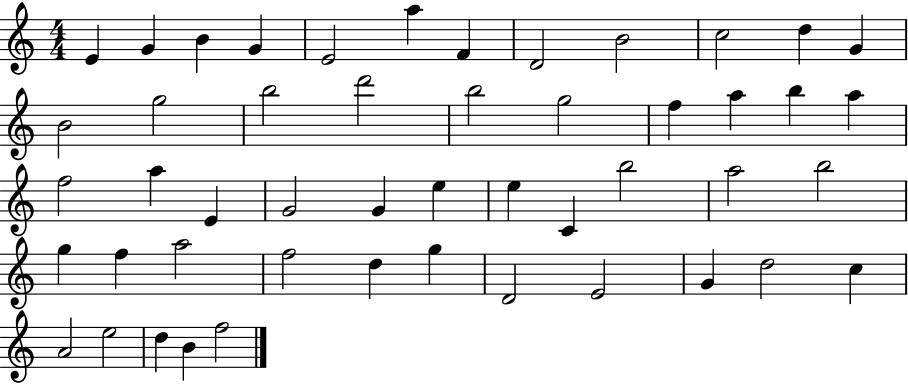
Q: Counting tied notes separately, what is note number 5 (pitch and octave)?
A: E4